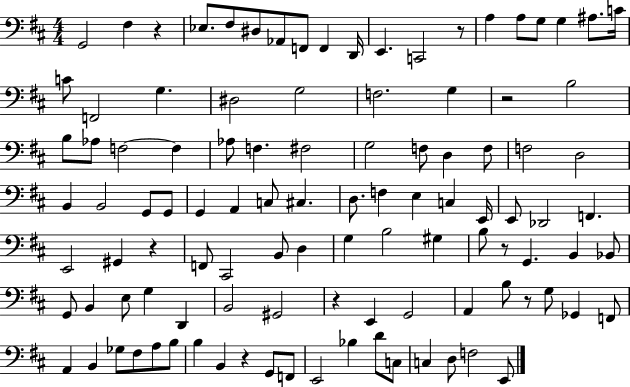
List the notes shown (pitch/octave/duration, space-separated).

G2/h F#3/q R/q Eb3/e. F#3/e D#3/e Ab2/e F2/e F2/q D2/s E2/q. C2/h R/e A3/q A3/e G3/e G3/q A#3/e. C4/s C4/e F2/h G3/q. D#3/h G3/h F3/h. G3/q R/h B3/h B3/e Ab3/e F3/h F3/q Ab3/e F3/q. F#3/h G3/h F3/e D3/q F3/e F3/h D3/h B2/q B2/h G2/e G2/e G2/q A2/q C3/e C#3/q. D3/e. F3/q E3/q C3/q E2/s E2/e Db2/h F2/q. E2/h G#2/q R/q F2/e C#2/h B2/e D3/q G3/q B3/h G#3/q B3/e R/e G2/q. B2/q Bb2/e G2/e B2/q E3/e G3/q D2/q B2/h G#2/h R/q E2/q G2/h A2/q B3/e R/e G3/e Gb2/q F2/e A2/q B2/q Gb3/e F#3/e A3/e B3/e B3/q B2/q R/q G2/e F2/e E2/h Bb3/q D4/e C3/e C3/q D3/e F3/h E2/e